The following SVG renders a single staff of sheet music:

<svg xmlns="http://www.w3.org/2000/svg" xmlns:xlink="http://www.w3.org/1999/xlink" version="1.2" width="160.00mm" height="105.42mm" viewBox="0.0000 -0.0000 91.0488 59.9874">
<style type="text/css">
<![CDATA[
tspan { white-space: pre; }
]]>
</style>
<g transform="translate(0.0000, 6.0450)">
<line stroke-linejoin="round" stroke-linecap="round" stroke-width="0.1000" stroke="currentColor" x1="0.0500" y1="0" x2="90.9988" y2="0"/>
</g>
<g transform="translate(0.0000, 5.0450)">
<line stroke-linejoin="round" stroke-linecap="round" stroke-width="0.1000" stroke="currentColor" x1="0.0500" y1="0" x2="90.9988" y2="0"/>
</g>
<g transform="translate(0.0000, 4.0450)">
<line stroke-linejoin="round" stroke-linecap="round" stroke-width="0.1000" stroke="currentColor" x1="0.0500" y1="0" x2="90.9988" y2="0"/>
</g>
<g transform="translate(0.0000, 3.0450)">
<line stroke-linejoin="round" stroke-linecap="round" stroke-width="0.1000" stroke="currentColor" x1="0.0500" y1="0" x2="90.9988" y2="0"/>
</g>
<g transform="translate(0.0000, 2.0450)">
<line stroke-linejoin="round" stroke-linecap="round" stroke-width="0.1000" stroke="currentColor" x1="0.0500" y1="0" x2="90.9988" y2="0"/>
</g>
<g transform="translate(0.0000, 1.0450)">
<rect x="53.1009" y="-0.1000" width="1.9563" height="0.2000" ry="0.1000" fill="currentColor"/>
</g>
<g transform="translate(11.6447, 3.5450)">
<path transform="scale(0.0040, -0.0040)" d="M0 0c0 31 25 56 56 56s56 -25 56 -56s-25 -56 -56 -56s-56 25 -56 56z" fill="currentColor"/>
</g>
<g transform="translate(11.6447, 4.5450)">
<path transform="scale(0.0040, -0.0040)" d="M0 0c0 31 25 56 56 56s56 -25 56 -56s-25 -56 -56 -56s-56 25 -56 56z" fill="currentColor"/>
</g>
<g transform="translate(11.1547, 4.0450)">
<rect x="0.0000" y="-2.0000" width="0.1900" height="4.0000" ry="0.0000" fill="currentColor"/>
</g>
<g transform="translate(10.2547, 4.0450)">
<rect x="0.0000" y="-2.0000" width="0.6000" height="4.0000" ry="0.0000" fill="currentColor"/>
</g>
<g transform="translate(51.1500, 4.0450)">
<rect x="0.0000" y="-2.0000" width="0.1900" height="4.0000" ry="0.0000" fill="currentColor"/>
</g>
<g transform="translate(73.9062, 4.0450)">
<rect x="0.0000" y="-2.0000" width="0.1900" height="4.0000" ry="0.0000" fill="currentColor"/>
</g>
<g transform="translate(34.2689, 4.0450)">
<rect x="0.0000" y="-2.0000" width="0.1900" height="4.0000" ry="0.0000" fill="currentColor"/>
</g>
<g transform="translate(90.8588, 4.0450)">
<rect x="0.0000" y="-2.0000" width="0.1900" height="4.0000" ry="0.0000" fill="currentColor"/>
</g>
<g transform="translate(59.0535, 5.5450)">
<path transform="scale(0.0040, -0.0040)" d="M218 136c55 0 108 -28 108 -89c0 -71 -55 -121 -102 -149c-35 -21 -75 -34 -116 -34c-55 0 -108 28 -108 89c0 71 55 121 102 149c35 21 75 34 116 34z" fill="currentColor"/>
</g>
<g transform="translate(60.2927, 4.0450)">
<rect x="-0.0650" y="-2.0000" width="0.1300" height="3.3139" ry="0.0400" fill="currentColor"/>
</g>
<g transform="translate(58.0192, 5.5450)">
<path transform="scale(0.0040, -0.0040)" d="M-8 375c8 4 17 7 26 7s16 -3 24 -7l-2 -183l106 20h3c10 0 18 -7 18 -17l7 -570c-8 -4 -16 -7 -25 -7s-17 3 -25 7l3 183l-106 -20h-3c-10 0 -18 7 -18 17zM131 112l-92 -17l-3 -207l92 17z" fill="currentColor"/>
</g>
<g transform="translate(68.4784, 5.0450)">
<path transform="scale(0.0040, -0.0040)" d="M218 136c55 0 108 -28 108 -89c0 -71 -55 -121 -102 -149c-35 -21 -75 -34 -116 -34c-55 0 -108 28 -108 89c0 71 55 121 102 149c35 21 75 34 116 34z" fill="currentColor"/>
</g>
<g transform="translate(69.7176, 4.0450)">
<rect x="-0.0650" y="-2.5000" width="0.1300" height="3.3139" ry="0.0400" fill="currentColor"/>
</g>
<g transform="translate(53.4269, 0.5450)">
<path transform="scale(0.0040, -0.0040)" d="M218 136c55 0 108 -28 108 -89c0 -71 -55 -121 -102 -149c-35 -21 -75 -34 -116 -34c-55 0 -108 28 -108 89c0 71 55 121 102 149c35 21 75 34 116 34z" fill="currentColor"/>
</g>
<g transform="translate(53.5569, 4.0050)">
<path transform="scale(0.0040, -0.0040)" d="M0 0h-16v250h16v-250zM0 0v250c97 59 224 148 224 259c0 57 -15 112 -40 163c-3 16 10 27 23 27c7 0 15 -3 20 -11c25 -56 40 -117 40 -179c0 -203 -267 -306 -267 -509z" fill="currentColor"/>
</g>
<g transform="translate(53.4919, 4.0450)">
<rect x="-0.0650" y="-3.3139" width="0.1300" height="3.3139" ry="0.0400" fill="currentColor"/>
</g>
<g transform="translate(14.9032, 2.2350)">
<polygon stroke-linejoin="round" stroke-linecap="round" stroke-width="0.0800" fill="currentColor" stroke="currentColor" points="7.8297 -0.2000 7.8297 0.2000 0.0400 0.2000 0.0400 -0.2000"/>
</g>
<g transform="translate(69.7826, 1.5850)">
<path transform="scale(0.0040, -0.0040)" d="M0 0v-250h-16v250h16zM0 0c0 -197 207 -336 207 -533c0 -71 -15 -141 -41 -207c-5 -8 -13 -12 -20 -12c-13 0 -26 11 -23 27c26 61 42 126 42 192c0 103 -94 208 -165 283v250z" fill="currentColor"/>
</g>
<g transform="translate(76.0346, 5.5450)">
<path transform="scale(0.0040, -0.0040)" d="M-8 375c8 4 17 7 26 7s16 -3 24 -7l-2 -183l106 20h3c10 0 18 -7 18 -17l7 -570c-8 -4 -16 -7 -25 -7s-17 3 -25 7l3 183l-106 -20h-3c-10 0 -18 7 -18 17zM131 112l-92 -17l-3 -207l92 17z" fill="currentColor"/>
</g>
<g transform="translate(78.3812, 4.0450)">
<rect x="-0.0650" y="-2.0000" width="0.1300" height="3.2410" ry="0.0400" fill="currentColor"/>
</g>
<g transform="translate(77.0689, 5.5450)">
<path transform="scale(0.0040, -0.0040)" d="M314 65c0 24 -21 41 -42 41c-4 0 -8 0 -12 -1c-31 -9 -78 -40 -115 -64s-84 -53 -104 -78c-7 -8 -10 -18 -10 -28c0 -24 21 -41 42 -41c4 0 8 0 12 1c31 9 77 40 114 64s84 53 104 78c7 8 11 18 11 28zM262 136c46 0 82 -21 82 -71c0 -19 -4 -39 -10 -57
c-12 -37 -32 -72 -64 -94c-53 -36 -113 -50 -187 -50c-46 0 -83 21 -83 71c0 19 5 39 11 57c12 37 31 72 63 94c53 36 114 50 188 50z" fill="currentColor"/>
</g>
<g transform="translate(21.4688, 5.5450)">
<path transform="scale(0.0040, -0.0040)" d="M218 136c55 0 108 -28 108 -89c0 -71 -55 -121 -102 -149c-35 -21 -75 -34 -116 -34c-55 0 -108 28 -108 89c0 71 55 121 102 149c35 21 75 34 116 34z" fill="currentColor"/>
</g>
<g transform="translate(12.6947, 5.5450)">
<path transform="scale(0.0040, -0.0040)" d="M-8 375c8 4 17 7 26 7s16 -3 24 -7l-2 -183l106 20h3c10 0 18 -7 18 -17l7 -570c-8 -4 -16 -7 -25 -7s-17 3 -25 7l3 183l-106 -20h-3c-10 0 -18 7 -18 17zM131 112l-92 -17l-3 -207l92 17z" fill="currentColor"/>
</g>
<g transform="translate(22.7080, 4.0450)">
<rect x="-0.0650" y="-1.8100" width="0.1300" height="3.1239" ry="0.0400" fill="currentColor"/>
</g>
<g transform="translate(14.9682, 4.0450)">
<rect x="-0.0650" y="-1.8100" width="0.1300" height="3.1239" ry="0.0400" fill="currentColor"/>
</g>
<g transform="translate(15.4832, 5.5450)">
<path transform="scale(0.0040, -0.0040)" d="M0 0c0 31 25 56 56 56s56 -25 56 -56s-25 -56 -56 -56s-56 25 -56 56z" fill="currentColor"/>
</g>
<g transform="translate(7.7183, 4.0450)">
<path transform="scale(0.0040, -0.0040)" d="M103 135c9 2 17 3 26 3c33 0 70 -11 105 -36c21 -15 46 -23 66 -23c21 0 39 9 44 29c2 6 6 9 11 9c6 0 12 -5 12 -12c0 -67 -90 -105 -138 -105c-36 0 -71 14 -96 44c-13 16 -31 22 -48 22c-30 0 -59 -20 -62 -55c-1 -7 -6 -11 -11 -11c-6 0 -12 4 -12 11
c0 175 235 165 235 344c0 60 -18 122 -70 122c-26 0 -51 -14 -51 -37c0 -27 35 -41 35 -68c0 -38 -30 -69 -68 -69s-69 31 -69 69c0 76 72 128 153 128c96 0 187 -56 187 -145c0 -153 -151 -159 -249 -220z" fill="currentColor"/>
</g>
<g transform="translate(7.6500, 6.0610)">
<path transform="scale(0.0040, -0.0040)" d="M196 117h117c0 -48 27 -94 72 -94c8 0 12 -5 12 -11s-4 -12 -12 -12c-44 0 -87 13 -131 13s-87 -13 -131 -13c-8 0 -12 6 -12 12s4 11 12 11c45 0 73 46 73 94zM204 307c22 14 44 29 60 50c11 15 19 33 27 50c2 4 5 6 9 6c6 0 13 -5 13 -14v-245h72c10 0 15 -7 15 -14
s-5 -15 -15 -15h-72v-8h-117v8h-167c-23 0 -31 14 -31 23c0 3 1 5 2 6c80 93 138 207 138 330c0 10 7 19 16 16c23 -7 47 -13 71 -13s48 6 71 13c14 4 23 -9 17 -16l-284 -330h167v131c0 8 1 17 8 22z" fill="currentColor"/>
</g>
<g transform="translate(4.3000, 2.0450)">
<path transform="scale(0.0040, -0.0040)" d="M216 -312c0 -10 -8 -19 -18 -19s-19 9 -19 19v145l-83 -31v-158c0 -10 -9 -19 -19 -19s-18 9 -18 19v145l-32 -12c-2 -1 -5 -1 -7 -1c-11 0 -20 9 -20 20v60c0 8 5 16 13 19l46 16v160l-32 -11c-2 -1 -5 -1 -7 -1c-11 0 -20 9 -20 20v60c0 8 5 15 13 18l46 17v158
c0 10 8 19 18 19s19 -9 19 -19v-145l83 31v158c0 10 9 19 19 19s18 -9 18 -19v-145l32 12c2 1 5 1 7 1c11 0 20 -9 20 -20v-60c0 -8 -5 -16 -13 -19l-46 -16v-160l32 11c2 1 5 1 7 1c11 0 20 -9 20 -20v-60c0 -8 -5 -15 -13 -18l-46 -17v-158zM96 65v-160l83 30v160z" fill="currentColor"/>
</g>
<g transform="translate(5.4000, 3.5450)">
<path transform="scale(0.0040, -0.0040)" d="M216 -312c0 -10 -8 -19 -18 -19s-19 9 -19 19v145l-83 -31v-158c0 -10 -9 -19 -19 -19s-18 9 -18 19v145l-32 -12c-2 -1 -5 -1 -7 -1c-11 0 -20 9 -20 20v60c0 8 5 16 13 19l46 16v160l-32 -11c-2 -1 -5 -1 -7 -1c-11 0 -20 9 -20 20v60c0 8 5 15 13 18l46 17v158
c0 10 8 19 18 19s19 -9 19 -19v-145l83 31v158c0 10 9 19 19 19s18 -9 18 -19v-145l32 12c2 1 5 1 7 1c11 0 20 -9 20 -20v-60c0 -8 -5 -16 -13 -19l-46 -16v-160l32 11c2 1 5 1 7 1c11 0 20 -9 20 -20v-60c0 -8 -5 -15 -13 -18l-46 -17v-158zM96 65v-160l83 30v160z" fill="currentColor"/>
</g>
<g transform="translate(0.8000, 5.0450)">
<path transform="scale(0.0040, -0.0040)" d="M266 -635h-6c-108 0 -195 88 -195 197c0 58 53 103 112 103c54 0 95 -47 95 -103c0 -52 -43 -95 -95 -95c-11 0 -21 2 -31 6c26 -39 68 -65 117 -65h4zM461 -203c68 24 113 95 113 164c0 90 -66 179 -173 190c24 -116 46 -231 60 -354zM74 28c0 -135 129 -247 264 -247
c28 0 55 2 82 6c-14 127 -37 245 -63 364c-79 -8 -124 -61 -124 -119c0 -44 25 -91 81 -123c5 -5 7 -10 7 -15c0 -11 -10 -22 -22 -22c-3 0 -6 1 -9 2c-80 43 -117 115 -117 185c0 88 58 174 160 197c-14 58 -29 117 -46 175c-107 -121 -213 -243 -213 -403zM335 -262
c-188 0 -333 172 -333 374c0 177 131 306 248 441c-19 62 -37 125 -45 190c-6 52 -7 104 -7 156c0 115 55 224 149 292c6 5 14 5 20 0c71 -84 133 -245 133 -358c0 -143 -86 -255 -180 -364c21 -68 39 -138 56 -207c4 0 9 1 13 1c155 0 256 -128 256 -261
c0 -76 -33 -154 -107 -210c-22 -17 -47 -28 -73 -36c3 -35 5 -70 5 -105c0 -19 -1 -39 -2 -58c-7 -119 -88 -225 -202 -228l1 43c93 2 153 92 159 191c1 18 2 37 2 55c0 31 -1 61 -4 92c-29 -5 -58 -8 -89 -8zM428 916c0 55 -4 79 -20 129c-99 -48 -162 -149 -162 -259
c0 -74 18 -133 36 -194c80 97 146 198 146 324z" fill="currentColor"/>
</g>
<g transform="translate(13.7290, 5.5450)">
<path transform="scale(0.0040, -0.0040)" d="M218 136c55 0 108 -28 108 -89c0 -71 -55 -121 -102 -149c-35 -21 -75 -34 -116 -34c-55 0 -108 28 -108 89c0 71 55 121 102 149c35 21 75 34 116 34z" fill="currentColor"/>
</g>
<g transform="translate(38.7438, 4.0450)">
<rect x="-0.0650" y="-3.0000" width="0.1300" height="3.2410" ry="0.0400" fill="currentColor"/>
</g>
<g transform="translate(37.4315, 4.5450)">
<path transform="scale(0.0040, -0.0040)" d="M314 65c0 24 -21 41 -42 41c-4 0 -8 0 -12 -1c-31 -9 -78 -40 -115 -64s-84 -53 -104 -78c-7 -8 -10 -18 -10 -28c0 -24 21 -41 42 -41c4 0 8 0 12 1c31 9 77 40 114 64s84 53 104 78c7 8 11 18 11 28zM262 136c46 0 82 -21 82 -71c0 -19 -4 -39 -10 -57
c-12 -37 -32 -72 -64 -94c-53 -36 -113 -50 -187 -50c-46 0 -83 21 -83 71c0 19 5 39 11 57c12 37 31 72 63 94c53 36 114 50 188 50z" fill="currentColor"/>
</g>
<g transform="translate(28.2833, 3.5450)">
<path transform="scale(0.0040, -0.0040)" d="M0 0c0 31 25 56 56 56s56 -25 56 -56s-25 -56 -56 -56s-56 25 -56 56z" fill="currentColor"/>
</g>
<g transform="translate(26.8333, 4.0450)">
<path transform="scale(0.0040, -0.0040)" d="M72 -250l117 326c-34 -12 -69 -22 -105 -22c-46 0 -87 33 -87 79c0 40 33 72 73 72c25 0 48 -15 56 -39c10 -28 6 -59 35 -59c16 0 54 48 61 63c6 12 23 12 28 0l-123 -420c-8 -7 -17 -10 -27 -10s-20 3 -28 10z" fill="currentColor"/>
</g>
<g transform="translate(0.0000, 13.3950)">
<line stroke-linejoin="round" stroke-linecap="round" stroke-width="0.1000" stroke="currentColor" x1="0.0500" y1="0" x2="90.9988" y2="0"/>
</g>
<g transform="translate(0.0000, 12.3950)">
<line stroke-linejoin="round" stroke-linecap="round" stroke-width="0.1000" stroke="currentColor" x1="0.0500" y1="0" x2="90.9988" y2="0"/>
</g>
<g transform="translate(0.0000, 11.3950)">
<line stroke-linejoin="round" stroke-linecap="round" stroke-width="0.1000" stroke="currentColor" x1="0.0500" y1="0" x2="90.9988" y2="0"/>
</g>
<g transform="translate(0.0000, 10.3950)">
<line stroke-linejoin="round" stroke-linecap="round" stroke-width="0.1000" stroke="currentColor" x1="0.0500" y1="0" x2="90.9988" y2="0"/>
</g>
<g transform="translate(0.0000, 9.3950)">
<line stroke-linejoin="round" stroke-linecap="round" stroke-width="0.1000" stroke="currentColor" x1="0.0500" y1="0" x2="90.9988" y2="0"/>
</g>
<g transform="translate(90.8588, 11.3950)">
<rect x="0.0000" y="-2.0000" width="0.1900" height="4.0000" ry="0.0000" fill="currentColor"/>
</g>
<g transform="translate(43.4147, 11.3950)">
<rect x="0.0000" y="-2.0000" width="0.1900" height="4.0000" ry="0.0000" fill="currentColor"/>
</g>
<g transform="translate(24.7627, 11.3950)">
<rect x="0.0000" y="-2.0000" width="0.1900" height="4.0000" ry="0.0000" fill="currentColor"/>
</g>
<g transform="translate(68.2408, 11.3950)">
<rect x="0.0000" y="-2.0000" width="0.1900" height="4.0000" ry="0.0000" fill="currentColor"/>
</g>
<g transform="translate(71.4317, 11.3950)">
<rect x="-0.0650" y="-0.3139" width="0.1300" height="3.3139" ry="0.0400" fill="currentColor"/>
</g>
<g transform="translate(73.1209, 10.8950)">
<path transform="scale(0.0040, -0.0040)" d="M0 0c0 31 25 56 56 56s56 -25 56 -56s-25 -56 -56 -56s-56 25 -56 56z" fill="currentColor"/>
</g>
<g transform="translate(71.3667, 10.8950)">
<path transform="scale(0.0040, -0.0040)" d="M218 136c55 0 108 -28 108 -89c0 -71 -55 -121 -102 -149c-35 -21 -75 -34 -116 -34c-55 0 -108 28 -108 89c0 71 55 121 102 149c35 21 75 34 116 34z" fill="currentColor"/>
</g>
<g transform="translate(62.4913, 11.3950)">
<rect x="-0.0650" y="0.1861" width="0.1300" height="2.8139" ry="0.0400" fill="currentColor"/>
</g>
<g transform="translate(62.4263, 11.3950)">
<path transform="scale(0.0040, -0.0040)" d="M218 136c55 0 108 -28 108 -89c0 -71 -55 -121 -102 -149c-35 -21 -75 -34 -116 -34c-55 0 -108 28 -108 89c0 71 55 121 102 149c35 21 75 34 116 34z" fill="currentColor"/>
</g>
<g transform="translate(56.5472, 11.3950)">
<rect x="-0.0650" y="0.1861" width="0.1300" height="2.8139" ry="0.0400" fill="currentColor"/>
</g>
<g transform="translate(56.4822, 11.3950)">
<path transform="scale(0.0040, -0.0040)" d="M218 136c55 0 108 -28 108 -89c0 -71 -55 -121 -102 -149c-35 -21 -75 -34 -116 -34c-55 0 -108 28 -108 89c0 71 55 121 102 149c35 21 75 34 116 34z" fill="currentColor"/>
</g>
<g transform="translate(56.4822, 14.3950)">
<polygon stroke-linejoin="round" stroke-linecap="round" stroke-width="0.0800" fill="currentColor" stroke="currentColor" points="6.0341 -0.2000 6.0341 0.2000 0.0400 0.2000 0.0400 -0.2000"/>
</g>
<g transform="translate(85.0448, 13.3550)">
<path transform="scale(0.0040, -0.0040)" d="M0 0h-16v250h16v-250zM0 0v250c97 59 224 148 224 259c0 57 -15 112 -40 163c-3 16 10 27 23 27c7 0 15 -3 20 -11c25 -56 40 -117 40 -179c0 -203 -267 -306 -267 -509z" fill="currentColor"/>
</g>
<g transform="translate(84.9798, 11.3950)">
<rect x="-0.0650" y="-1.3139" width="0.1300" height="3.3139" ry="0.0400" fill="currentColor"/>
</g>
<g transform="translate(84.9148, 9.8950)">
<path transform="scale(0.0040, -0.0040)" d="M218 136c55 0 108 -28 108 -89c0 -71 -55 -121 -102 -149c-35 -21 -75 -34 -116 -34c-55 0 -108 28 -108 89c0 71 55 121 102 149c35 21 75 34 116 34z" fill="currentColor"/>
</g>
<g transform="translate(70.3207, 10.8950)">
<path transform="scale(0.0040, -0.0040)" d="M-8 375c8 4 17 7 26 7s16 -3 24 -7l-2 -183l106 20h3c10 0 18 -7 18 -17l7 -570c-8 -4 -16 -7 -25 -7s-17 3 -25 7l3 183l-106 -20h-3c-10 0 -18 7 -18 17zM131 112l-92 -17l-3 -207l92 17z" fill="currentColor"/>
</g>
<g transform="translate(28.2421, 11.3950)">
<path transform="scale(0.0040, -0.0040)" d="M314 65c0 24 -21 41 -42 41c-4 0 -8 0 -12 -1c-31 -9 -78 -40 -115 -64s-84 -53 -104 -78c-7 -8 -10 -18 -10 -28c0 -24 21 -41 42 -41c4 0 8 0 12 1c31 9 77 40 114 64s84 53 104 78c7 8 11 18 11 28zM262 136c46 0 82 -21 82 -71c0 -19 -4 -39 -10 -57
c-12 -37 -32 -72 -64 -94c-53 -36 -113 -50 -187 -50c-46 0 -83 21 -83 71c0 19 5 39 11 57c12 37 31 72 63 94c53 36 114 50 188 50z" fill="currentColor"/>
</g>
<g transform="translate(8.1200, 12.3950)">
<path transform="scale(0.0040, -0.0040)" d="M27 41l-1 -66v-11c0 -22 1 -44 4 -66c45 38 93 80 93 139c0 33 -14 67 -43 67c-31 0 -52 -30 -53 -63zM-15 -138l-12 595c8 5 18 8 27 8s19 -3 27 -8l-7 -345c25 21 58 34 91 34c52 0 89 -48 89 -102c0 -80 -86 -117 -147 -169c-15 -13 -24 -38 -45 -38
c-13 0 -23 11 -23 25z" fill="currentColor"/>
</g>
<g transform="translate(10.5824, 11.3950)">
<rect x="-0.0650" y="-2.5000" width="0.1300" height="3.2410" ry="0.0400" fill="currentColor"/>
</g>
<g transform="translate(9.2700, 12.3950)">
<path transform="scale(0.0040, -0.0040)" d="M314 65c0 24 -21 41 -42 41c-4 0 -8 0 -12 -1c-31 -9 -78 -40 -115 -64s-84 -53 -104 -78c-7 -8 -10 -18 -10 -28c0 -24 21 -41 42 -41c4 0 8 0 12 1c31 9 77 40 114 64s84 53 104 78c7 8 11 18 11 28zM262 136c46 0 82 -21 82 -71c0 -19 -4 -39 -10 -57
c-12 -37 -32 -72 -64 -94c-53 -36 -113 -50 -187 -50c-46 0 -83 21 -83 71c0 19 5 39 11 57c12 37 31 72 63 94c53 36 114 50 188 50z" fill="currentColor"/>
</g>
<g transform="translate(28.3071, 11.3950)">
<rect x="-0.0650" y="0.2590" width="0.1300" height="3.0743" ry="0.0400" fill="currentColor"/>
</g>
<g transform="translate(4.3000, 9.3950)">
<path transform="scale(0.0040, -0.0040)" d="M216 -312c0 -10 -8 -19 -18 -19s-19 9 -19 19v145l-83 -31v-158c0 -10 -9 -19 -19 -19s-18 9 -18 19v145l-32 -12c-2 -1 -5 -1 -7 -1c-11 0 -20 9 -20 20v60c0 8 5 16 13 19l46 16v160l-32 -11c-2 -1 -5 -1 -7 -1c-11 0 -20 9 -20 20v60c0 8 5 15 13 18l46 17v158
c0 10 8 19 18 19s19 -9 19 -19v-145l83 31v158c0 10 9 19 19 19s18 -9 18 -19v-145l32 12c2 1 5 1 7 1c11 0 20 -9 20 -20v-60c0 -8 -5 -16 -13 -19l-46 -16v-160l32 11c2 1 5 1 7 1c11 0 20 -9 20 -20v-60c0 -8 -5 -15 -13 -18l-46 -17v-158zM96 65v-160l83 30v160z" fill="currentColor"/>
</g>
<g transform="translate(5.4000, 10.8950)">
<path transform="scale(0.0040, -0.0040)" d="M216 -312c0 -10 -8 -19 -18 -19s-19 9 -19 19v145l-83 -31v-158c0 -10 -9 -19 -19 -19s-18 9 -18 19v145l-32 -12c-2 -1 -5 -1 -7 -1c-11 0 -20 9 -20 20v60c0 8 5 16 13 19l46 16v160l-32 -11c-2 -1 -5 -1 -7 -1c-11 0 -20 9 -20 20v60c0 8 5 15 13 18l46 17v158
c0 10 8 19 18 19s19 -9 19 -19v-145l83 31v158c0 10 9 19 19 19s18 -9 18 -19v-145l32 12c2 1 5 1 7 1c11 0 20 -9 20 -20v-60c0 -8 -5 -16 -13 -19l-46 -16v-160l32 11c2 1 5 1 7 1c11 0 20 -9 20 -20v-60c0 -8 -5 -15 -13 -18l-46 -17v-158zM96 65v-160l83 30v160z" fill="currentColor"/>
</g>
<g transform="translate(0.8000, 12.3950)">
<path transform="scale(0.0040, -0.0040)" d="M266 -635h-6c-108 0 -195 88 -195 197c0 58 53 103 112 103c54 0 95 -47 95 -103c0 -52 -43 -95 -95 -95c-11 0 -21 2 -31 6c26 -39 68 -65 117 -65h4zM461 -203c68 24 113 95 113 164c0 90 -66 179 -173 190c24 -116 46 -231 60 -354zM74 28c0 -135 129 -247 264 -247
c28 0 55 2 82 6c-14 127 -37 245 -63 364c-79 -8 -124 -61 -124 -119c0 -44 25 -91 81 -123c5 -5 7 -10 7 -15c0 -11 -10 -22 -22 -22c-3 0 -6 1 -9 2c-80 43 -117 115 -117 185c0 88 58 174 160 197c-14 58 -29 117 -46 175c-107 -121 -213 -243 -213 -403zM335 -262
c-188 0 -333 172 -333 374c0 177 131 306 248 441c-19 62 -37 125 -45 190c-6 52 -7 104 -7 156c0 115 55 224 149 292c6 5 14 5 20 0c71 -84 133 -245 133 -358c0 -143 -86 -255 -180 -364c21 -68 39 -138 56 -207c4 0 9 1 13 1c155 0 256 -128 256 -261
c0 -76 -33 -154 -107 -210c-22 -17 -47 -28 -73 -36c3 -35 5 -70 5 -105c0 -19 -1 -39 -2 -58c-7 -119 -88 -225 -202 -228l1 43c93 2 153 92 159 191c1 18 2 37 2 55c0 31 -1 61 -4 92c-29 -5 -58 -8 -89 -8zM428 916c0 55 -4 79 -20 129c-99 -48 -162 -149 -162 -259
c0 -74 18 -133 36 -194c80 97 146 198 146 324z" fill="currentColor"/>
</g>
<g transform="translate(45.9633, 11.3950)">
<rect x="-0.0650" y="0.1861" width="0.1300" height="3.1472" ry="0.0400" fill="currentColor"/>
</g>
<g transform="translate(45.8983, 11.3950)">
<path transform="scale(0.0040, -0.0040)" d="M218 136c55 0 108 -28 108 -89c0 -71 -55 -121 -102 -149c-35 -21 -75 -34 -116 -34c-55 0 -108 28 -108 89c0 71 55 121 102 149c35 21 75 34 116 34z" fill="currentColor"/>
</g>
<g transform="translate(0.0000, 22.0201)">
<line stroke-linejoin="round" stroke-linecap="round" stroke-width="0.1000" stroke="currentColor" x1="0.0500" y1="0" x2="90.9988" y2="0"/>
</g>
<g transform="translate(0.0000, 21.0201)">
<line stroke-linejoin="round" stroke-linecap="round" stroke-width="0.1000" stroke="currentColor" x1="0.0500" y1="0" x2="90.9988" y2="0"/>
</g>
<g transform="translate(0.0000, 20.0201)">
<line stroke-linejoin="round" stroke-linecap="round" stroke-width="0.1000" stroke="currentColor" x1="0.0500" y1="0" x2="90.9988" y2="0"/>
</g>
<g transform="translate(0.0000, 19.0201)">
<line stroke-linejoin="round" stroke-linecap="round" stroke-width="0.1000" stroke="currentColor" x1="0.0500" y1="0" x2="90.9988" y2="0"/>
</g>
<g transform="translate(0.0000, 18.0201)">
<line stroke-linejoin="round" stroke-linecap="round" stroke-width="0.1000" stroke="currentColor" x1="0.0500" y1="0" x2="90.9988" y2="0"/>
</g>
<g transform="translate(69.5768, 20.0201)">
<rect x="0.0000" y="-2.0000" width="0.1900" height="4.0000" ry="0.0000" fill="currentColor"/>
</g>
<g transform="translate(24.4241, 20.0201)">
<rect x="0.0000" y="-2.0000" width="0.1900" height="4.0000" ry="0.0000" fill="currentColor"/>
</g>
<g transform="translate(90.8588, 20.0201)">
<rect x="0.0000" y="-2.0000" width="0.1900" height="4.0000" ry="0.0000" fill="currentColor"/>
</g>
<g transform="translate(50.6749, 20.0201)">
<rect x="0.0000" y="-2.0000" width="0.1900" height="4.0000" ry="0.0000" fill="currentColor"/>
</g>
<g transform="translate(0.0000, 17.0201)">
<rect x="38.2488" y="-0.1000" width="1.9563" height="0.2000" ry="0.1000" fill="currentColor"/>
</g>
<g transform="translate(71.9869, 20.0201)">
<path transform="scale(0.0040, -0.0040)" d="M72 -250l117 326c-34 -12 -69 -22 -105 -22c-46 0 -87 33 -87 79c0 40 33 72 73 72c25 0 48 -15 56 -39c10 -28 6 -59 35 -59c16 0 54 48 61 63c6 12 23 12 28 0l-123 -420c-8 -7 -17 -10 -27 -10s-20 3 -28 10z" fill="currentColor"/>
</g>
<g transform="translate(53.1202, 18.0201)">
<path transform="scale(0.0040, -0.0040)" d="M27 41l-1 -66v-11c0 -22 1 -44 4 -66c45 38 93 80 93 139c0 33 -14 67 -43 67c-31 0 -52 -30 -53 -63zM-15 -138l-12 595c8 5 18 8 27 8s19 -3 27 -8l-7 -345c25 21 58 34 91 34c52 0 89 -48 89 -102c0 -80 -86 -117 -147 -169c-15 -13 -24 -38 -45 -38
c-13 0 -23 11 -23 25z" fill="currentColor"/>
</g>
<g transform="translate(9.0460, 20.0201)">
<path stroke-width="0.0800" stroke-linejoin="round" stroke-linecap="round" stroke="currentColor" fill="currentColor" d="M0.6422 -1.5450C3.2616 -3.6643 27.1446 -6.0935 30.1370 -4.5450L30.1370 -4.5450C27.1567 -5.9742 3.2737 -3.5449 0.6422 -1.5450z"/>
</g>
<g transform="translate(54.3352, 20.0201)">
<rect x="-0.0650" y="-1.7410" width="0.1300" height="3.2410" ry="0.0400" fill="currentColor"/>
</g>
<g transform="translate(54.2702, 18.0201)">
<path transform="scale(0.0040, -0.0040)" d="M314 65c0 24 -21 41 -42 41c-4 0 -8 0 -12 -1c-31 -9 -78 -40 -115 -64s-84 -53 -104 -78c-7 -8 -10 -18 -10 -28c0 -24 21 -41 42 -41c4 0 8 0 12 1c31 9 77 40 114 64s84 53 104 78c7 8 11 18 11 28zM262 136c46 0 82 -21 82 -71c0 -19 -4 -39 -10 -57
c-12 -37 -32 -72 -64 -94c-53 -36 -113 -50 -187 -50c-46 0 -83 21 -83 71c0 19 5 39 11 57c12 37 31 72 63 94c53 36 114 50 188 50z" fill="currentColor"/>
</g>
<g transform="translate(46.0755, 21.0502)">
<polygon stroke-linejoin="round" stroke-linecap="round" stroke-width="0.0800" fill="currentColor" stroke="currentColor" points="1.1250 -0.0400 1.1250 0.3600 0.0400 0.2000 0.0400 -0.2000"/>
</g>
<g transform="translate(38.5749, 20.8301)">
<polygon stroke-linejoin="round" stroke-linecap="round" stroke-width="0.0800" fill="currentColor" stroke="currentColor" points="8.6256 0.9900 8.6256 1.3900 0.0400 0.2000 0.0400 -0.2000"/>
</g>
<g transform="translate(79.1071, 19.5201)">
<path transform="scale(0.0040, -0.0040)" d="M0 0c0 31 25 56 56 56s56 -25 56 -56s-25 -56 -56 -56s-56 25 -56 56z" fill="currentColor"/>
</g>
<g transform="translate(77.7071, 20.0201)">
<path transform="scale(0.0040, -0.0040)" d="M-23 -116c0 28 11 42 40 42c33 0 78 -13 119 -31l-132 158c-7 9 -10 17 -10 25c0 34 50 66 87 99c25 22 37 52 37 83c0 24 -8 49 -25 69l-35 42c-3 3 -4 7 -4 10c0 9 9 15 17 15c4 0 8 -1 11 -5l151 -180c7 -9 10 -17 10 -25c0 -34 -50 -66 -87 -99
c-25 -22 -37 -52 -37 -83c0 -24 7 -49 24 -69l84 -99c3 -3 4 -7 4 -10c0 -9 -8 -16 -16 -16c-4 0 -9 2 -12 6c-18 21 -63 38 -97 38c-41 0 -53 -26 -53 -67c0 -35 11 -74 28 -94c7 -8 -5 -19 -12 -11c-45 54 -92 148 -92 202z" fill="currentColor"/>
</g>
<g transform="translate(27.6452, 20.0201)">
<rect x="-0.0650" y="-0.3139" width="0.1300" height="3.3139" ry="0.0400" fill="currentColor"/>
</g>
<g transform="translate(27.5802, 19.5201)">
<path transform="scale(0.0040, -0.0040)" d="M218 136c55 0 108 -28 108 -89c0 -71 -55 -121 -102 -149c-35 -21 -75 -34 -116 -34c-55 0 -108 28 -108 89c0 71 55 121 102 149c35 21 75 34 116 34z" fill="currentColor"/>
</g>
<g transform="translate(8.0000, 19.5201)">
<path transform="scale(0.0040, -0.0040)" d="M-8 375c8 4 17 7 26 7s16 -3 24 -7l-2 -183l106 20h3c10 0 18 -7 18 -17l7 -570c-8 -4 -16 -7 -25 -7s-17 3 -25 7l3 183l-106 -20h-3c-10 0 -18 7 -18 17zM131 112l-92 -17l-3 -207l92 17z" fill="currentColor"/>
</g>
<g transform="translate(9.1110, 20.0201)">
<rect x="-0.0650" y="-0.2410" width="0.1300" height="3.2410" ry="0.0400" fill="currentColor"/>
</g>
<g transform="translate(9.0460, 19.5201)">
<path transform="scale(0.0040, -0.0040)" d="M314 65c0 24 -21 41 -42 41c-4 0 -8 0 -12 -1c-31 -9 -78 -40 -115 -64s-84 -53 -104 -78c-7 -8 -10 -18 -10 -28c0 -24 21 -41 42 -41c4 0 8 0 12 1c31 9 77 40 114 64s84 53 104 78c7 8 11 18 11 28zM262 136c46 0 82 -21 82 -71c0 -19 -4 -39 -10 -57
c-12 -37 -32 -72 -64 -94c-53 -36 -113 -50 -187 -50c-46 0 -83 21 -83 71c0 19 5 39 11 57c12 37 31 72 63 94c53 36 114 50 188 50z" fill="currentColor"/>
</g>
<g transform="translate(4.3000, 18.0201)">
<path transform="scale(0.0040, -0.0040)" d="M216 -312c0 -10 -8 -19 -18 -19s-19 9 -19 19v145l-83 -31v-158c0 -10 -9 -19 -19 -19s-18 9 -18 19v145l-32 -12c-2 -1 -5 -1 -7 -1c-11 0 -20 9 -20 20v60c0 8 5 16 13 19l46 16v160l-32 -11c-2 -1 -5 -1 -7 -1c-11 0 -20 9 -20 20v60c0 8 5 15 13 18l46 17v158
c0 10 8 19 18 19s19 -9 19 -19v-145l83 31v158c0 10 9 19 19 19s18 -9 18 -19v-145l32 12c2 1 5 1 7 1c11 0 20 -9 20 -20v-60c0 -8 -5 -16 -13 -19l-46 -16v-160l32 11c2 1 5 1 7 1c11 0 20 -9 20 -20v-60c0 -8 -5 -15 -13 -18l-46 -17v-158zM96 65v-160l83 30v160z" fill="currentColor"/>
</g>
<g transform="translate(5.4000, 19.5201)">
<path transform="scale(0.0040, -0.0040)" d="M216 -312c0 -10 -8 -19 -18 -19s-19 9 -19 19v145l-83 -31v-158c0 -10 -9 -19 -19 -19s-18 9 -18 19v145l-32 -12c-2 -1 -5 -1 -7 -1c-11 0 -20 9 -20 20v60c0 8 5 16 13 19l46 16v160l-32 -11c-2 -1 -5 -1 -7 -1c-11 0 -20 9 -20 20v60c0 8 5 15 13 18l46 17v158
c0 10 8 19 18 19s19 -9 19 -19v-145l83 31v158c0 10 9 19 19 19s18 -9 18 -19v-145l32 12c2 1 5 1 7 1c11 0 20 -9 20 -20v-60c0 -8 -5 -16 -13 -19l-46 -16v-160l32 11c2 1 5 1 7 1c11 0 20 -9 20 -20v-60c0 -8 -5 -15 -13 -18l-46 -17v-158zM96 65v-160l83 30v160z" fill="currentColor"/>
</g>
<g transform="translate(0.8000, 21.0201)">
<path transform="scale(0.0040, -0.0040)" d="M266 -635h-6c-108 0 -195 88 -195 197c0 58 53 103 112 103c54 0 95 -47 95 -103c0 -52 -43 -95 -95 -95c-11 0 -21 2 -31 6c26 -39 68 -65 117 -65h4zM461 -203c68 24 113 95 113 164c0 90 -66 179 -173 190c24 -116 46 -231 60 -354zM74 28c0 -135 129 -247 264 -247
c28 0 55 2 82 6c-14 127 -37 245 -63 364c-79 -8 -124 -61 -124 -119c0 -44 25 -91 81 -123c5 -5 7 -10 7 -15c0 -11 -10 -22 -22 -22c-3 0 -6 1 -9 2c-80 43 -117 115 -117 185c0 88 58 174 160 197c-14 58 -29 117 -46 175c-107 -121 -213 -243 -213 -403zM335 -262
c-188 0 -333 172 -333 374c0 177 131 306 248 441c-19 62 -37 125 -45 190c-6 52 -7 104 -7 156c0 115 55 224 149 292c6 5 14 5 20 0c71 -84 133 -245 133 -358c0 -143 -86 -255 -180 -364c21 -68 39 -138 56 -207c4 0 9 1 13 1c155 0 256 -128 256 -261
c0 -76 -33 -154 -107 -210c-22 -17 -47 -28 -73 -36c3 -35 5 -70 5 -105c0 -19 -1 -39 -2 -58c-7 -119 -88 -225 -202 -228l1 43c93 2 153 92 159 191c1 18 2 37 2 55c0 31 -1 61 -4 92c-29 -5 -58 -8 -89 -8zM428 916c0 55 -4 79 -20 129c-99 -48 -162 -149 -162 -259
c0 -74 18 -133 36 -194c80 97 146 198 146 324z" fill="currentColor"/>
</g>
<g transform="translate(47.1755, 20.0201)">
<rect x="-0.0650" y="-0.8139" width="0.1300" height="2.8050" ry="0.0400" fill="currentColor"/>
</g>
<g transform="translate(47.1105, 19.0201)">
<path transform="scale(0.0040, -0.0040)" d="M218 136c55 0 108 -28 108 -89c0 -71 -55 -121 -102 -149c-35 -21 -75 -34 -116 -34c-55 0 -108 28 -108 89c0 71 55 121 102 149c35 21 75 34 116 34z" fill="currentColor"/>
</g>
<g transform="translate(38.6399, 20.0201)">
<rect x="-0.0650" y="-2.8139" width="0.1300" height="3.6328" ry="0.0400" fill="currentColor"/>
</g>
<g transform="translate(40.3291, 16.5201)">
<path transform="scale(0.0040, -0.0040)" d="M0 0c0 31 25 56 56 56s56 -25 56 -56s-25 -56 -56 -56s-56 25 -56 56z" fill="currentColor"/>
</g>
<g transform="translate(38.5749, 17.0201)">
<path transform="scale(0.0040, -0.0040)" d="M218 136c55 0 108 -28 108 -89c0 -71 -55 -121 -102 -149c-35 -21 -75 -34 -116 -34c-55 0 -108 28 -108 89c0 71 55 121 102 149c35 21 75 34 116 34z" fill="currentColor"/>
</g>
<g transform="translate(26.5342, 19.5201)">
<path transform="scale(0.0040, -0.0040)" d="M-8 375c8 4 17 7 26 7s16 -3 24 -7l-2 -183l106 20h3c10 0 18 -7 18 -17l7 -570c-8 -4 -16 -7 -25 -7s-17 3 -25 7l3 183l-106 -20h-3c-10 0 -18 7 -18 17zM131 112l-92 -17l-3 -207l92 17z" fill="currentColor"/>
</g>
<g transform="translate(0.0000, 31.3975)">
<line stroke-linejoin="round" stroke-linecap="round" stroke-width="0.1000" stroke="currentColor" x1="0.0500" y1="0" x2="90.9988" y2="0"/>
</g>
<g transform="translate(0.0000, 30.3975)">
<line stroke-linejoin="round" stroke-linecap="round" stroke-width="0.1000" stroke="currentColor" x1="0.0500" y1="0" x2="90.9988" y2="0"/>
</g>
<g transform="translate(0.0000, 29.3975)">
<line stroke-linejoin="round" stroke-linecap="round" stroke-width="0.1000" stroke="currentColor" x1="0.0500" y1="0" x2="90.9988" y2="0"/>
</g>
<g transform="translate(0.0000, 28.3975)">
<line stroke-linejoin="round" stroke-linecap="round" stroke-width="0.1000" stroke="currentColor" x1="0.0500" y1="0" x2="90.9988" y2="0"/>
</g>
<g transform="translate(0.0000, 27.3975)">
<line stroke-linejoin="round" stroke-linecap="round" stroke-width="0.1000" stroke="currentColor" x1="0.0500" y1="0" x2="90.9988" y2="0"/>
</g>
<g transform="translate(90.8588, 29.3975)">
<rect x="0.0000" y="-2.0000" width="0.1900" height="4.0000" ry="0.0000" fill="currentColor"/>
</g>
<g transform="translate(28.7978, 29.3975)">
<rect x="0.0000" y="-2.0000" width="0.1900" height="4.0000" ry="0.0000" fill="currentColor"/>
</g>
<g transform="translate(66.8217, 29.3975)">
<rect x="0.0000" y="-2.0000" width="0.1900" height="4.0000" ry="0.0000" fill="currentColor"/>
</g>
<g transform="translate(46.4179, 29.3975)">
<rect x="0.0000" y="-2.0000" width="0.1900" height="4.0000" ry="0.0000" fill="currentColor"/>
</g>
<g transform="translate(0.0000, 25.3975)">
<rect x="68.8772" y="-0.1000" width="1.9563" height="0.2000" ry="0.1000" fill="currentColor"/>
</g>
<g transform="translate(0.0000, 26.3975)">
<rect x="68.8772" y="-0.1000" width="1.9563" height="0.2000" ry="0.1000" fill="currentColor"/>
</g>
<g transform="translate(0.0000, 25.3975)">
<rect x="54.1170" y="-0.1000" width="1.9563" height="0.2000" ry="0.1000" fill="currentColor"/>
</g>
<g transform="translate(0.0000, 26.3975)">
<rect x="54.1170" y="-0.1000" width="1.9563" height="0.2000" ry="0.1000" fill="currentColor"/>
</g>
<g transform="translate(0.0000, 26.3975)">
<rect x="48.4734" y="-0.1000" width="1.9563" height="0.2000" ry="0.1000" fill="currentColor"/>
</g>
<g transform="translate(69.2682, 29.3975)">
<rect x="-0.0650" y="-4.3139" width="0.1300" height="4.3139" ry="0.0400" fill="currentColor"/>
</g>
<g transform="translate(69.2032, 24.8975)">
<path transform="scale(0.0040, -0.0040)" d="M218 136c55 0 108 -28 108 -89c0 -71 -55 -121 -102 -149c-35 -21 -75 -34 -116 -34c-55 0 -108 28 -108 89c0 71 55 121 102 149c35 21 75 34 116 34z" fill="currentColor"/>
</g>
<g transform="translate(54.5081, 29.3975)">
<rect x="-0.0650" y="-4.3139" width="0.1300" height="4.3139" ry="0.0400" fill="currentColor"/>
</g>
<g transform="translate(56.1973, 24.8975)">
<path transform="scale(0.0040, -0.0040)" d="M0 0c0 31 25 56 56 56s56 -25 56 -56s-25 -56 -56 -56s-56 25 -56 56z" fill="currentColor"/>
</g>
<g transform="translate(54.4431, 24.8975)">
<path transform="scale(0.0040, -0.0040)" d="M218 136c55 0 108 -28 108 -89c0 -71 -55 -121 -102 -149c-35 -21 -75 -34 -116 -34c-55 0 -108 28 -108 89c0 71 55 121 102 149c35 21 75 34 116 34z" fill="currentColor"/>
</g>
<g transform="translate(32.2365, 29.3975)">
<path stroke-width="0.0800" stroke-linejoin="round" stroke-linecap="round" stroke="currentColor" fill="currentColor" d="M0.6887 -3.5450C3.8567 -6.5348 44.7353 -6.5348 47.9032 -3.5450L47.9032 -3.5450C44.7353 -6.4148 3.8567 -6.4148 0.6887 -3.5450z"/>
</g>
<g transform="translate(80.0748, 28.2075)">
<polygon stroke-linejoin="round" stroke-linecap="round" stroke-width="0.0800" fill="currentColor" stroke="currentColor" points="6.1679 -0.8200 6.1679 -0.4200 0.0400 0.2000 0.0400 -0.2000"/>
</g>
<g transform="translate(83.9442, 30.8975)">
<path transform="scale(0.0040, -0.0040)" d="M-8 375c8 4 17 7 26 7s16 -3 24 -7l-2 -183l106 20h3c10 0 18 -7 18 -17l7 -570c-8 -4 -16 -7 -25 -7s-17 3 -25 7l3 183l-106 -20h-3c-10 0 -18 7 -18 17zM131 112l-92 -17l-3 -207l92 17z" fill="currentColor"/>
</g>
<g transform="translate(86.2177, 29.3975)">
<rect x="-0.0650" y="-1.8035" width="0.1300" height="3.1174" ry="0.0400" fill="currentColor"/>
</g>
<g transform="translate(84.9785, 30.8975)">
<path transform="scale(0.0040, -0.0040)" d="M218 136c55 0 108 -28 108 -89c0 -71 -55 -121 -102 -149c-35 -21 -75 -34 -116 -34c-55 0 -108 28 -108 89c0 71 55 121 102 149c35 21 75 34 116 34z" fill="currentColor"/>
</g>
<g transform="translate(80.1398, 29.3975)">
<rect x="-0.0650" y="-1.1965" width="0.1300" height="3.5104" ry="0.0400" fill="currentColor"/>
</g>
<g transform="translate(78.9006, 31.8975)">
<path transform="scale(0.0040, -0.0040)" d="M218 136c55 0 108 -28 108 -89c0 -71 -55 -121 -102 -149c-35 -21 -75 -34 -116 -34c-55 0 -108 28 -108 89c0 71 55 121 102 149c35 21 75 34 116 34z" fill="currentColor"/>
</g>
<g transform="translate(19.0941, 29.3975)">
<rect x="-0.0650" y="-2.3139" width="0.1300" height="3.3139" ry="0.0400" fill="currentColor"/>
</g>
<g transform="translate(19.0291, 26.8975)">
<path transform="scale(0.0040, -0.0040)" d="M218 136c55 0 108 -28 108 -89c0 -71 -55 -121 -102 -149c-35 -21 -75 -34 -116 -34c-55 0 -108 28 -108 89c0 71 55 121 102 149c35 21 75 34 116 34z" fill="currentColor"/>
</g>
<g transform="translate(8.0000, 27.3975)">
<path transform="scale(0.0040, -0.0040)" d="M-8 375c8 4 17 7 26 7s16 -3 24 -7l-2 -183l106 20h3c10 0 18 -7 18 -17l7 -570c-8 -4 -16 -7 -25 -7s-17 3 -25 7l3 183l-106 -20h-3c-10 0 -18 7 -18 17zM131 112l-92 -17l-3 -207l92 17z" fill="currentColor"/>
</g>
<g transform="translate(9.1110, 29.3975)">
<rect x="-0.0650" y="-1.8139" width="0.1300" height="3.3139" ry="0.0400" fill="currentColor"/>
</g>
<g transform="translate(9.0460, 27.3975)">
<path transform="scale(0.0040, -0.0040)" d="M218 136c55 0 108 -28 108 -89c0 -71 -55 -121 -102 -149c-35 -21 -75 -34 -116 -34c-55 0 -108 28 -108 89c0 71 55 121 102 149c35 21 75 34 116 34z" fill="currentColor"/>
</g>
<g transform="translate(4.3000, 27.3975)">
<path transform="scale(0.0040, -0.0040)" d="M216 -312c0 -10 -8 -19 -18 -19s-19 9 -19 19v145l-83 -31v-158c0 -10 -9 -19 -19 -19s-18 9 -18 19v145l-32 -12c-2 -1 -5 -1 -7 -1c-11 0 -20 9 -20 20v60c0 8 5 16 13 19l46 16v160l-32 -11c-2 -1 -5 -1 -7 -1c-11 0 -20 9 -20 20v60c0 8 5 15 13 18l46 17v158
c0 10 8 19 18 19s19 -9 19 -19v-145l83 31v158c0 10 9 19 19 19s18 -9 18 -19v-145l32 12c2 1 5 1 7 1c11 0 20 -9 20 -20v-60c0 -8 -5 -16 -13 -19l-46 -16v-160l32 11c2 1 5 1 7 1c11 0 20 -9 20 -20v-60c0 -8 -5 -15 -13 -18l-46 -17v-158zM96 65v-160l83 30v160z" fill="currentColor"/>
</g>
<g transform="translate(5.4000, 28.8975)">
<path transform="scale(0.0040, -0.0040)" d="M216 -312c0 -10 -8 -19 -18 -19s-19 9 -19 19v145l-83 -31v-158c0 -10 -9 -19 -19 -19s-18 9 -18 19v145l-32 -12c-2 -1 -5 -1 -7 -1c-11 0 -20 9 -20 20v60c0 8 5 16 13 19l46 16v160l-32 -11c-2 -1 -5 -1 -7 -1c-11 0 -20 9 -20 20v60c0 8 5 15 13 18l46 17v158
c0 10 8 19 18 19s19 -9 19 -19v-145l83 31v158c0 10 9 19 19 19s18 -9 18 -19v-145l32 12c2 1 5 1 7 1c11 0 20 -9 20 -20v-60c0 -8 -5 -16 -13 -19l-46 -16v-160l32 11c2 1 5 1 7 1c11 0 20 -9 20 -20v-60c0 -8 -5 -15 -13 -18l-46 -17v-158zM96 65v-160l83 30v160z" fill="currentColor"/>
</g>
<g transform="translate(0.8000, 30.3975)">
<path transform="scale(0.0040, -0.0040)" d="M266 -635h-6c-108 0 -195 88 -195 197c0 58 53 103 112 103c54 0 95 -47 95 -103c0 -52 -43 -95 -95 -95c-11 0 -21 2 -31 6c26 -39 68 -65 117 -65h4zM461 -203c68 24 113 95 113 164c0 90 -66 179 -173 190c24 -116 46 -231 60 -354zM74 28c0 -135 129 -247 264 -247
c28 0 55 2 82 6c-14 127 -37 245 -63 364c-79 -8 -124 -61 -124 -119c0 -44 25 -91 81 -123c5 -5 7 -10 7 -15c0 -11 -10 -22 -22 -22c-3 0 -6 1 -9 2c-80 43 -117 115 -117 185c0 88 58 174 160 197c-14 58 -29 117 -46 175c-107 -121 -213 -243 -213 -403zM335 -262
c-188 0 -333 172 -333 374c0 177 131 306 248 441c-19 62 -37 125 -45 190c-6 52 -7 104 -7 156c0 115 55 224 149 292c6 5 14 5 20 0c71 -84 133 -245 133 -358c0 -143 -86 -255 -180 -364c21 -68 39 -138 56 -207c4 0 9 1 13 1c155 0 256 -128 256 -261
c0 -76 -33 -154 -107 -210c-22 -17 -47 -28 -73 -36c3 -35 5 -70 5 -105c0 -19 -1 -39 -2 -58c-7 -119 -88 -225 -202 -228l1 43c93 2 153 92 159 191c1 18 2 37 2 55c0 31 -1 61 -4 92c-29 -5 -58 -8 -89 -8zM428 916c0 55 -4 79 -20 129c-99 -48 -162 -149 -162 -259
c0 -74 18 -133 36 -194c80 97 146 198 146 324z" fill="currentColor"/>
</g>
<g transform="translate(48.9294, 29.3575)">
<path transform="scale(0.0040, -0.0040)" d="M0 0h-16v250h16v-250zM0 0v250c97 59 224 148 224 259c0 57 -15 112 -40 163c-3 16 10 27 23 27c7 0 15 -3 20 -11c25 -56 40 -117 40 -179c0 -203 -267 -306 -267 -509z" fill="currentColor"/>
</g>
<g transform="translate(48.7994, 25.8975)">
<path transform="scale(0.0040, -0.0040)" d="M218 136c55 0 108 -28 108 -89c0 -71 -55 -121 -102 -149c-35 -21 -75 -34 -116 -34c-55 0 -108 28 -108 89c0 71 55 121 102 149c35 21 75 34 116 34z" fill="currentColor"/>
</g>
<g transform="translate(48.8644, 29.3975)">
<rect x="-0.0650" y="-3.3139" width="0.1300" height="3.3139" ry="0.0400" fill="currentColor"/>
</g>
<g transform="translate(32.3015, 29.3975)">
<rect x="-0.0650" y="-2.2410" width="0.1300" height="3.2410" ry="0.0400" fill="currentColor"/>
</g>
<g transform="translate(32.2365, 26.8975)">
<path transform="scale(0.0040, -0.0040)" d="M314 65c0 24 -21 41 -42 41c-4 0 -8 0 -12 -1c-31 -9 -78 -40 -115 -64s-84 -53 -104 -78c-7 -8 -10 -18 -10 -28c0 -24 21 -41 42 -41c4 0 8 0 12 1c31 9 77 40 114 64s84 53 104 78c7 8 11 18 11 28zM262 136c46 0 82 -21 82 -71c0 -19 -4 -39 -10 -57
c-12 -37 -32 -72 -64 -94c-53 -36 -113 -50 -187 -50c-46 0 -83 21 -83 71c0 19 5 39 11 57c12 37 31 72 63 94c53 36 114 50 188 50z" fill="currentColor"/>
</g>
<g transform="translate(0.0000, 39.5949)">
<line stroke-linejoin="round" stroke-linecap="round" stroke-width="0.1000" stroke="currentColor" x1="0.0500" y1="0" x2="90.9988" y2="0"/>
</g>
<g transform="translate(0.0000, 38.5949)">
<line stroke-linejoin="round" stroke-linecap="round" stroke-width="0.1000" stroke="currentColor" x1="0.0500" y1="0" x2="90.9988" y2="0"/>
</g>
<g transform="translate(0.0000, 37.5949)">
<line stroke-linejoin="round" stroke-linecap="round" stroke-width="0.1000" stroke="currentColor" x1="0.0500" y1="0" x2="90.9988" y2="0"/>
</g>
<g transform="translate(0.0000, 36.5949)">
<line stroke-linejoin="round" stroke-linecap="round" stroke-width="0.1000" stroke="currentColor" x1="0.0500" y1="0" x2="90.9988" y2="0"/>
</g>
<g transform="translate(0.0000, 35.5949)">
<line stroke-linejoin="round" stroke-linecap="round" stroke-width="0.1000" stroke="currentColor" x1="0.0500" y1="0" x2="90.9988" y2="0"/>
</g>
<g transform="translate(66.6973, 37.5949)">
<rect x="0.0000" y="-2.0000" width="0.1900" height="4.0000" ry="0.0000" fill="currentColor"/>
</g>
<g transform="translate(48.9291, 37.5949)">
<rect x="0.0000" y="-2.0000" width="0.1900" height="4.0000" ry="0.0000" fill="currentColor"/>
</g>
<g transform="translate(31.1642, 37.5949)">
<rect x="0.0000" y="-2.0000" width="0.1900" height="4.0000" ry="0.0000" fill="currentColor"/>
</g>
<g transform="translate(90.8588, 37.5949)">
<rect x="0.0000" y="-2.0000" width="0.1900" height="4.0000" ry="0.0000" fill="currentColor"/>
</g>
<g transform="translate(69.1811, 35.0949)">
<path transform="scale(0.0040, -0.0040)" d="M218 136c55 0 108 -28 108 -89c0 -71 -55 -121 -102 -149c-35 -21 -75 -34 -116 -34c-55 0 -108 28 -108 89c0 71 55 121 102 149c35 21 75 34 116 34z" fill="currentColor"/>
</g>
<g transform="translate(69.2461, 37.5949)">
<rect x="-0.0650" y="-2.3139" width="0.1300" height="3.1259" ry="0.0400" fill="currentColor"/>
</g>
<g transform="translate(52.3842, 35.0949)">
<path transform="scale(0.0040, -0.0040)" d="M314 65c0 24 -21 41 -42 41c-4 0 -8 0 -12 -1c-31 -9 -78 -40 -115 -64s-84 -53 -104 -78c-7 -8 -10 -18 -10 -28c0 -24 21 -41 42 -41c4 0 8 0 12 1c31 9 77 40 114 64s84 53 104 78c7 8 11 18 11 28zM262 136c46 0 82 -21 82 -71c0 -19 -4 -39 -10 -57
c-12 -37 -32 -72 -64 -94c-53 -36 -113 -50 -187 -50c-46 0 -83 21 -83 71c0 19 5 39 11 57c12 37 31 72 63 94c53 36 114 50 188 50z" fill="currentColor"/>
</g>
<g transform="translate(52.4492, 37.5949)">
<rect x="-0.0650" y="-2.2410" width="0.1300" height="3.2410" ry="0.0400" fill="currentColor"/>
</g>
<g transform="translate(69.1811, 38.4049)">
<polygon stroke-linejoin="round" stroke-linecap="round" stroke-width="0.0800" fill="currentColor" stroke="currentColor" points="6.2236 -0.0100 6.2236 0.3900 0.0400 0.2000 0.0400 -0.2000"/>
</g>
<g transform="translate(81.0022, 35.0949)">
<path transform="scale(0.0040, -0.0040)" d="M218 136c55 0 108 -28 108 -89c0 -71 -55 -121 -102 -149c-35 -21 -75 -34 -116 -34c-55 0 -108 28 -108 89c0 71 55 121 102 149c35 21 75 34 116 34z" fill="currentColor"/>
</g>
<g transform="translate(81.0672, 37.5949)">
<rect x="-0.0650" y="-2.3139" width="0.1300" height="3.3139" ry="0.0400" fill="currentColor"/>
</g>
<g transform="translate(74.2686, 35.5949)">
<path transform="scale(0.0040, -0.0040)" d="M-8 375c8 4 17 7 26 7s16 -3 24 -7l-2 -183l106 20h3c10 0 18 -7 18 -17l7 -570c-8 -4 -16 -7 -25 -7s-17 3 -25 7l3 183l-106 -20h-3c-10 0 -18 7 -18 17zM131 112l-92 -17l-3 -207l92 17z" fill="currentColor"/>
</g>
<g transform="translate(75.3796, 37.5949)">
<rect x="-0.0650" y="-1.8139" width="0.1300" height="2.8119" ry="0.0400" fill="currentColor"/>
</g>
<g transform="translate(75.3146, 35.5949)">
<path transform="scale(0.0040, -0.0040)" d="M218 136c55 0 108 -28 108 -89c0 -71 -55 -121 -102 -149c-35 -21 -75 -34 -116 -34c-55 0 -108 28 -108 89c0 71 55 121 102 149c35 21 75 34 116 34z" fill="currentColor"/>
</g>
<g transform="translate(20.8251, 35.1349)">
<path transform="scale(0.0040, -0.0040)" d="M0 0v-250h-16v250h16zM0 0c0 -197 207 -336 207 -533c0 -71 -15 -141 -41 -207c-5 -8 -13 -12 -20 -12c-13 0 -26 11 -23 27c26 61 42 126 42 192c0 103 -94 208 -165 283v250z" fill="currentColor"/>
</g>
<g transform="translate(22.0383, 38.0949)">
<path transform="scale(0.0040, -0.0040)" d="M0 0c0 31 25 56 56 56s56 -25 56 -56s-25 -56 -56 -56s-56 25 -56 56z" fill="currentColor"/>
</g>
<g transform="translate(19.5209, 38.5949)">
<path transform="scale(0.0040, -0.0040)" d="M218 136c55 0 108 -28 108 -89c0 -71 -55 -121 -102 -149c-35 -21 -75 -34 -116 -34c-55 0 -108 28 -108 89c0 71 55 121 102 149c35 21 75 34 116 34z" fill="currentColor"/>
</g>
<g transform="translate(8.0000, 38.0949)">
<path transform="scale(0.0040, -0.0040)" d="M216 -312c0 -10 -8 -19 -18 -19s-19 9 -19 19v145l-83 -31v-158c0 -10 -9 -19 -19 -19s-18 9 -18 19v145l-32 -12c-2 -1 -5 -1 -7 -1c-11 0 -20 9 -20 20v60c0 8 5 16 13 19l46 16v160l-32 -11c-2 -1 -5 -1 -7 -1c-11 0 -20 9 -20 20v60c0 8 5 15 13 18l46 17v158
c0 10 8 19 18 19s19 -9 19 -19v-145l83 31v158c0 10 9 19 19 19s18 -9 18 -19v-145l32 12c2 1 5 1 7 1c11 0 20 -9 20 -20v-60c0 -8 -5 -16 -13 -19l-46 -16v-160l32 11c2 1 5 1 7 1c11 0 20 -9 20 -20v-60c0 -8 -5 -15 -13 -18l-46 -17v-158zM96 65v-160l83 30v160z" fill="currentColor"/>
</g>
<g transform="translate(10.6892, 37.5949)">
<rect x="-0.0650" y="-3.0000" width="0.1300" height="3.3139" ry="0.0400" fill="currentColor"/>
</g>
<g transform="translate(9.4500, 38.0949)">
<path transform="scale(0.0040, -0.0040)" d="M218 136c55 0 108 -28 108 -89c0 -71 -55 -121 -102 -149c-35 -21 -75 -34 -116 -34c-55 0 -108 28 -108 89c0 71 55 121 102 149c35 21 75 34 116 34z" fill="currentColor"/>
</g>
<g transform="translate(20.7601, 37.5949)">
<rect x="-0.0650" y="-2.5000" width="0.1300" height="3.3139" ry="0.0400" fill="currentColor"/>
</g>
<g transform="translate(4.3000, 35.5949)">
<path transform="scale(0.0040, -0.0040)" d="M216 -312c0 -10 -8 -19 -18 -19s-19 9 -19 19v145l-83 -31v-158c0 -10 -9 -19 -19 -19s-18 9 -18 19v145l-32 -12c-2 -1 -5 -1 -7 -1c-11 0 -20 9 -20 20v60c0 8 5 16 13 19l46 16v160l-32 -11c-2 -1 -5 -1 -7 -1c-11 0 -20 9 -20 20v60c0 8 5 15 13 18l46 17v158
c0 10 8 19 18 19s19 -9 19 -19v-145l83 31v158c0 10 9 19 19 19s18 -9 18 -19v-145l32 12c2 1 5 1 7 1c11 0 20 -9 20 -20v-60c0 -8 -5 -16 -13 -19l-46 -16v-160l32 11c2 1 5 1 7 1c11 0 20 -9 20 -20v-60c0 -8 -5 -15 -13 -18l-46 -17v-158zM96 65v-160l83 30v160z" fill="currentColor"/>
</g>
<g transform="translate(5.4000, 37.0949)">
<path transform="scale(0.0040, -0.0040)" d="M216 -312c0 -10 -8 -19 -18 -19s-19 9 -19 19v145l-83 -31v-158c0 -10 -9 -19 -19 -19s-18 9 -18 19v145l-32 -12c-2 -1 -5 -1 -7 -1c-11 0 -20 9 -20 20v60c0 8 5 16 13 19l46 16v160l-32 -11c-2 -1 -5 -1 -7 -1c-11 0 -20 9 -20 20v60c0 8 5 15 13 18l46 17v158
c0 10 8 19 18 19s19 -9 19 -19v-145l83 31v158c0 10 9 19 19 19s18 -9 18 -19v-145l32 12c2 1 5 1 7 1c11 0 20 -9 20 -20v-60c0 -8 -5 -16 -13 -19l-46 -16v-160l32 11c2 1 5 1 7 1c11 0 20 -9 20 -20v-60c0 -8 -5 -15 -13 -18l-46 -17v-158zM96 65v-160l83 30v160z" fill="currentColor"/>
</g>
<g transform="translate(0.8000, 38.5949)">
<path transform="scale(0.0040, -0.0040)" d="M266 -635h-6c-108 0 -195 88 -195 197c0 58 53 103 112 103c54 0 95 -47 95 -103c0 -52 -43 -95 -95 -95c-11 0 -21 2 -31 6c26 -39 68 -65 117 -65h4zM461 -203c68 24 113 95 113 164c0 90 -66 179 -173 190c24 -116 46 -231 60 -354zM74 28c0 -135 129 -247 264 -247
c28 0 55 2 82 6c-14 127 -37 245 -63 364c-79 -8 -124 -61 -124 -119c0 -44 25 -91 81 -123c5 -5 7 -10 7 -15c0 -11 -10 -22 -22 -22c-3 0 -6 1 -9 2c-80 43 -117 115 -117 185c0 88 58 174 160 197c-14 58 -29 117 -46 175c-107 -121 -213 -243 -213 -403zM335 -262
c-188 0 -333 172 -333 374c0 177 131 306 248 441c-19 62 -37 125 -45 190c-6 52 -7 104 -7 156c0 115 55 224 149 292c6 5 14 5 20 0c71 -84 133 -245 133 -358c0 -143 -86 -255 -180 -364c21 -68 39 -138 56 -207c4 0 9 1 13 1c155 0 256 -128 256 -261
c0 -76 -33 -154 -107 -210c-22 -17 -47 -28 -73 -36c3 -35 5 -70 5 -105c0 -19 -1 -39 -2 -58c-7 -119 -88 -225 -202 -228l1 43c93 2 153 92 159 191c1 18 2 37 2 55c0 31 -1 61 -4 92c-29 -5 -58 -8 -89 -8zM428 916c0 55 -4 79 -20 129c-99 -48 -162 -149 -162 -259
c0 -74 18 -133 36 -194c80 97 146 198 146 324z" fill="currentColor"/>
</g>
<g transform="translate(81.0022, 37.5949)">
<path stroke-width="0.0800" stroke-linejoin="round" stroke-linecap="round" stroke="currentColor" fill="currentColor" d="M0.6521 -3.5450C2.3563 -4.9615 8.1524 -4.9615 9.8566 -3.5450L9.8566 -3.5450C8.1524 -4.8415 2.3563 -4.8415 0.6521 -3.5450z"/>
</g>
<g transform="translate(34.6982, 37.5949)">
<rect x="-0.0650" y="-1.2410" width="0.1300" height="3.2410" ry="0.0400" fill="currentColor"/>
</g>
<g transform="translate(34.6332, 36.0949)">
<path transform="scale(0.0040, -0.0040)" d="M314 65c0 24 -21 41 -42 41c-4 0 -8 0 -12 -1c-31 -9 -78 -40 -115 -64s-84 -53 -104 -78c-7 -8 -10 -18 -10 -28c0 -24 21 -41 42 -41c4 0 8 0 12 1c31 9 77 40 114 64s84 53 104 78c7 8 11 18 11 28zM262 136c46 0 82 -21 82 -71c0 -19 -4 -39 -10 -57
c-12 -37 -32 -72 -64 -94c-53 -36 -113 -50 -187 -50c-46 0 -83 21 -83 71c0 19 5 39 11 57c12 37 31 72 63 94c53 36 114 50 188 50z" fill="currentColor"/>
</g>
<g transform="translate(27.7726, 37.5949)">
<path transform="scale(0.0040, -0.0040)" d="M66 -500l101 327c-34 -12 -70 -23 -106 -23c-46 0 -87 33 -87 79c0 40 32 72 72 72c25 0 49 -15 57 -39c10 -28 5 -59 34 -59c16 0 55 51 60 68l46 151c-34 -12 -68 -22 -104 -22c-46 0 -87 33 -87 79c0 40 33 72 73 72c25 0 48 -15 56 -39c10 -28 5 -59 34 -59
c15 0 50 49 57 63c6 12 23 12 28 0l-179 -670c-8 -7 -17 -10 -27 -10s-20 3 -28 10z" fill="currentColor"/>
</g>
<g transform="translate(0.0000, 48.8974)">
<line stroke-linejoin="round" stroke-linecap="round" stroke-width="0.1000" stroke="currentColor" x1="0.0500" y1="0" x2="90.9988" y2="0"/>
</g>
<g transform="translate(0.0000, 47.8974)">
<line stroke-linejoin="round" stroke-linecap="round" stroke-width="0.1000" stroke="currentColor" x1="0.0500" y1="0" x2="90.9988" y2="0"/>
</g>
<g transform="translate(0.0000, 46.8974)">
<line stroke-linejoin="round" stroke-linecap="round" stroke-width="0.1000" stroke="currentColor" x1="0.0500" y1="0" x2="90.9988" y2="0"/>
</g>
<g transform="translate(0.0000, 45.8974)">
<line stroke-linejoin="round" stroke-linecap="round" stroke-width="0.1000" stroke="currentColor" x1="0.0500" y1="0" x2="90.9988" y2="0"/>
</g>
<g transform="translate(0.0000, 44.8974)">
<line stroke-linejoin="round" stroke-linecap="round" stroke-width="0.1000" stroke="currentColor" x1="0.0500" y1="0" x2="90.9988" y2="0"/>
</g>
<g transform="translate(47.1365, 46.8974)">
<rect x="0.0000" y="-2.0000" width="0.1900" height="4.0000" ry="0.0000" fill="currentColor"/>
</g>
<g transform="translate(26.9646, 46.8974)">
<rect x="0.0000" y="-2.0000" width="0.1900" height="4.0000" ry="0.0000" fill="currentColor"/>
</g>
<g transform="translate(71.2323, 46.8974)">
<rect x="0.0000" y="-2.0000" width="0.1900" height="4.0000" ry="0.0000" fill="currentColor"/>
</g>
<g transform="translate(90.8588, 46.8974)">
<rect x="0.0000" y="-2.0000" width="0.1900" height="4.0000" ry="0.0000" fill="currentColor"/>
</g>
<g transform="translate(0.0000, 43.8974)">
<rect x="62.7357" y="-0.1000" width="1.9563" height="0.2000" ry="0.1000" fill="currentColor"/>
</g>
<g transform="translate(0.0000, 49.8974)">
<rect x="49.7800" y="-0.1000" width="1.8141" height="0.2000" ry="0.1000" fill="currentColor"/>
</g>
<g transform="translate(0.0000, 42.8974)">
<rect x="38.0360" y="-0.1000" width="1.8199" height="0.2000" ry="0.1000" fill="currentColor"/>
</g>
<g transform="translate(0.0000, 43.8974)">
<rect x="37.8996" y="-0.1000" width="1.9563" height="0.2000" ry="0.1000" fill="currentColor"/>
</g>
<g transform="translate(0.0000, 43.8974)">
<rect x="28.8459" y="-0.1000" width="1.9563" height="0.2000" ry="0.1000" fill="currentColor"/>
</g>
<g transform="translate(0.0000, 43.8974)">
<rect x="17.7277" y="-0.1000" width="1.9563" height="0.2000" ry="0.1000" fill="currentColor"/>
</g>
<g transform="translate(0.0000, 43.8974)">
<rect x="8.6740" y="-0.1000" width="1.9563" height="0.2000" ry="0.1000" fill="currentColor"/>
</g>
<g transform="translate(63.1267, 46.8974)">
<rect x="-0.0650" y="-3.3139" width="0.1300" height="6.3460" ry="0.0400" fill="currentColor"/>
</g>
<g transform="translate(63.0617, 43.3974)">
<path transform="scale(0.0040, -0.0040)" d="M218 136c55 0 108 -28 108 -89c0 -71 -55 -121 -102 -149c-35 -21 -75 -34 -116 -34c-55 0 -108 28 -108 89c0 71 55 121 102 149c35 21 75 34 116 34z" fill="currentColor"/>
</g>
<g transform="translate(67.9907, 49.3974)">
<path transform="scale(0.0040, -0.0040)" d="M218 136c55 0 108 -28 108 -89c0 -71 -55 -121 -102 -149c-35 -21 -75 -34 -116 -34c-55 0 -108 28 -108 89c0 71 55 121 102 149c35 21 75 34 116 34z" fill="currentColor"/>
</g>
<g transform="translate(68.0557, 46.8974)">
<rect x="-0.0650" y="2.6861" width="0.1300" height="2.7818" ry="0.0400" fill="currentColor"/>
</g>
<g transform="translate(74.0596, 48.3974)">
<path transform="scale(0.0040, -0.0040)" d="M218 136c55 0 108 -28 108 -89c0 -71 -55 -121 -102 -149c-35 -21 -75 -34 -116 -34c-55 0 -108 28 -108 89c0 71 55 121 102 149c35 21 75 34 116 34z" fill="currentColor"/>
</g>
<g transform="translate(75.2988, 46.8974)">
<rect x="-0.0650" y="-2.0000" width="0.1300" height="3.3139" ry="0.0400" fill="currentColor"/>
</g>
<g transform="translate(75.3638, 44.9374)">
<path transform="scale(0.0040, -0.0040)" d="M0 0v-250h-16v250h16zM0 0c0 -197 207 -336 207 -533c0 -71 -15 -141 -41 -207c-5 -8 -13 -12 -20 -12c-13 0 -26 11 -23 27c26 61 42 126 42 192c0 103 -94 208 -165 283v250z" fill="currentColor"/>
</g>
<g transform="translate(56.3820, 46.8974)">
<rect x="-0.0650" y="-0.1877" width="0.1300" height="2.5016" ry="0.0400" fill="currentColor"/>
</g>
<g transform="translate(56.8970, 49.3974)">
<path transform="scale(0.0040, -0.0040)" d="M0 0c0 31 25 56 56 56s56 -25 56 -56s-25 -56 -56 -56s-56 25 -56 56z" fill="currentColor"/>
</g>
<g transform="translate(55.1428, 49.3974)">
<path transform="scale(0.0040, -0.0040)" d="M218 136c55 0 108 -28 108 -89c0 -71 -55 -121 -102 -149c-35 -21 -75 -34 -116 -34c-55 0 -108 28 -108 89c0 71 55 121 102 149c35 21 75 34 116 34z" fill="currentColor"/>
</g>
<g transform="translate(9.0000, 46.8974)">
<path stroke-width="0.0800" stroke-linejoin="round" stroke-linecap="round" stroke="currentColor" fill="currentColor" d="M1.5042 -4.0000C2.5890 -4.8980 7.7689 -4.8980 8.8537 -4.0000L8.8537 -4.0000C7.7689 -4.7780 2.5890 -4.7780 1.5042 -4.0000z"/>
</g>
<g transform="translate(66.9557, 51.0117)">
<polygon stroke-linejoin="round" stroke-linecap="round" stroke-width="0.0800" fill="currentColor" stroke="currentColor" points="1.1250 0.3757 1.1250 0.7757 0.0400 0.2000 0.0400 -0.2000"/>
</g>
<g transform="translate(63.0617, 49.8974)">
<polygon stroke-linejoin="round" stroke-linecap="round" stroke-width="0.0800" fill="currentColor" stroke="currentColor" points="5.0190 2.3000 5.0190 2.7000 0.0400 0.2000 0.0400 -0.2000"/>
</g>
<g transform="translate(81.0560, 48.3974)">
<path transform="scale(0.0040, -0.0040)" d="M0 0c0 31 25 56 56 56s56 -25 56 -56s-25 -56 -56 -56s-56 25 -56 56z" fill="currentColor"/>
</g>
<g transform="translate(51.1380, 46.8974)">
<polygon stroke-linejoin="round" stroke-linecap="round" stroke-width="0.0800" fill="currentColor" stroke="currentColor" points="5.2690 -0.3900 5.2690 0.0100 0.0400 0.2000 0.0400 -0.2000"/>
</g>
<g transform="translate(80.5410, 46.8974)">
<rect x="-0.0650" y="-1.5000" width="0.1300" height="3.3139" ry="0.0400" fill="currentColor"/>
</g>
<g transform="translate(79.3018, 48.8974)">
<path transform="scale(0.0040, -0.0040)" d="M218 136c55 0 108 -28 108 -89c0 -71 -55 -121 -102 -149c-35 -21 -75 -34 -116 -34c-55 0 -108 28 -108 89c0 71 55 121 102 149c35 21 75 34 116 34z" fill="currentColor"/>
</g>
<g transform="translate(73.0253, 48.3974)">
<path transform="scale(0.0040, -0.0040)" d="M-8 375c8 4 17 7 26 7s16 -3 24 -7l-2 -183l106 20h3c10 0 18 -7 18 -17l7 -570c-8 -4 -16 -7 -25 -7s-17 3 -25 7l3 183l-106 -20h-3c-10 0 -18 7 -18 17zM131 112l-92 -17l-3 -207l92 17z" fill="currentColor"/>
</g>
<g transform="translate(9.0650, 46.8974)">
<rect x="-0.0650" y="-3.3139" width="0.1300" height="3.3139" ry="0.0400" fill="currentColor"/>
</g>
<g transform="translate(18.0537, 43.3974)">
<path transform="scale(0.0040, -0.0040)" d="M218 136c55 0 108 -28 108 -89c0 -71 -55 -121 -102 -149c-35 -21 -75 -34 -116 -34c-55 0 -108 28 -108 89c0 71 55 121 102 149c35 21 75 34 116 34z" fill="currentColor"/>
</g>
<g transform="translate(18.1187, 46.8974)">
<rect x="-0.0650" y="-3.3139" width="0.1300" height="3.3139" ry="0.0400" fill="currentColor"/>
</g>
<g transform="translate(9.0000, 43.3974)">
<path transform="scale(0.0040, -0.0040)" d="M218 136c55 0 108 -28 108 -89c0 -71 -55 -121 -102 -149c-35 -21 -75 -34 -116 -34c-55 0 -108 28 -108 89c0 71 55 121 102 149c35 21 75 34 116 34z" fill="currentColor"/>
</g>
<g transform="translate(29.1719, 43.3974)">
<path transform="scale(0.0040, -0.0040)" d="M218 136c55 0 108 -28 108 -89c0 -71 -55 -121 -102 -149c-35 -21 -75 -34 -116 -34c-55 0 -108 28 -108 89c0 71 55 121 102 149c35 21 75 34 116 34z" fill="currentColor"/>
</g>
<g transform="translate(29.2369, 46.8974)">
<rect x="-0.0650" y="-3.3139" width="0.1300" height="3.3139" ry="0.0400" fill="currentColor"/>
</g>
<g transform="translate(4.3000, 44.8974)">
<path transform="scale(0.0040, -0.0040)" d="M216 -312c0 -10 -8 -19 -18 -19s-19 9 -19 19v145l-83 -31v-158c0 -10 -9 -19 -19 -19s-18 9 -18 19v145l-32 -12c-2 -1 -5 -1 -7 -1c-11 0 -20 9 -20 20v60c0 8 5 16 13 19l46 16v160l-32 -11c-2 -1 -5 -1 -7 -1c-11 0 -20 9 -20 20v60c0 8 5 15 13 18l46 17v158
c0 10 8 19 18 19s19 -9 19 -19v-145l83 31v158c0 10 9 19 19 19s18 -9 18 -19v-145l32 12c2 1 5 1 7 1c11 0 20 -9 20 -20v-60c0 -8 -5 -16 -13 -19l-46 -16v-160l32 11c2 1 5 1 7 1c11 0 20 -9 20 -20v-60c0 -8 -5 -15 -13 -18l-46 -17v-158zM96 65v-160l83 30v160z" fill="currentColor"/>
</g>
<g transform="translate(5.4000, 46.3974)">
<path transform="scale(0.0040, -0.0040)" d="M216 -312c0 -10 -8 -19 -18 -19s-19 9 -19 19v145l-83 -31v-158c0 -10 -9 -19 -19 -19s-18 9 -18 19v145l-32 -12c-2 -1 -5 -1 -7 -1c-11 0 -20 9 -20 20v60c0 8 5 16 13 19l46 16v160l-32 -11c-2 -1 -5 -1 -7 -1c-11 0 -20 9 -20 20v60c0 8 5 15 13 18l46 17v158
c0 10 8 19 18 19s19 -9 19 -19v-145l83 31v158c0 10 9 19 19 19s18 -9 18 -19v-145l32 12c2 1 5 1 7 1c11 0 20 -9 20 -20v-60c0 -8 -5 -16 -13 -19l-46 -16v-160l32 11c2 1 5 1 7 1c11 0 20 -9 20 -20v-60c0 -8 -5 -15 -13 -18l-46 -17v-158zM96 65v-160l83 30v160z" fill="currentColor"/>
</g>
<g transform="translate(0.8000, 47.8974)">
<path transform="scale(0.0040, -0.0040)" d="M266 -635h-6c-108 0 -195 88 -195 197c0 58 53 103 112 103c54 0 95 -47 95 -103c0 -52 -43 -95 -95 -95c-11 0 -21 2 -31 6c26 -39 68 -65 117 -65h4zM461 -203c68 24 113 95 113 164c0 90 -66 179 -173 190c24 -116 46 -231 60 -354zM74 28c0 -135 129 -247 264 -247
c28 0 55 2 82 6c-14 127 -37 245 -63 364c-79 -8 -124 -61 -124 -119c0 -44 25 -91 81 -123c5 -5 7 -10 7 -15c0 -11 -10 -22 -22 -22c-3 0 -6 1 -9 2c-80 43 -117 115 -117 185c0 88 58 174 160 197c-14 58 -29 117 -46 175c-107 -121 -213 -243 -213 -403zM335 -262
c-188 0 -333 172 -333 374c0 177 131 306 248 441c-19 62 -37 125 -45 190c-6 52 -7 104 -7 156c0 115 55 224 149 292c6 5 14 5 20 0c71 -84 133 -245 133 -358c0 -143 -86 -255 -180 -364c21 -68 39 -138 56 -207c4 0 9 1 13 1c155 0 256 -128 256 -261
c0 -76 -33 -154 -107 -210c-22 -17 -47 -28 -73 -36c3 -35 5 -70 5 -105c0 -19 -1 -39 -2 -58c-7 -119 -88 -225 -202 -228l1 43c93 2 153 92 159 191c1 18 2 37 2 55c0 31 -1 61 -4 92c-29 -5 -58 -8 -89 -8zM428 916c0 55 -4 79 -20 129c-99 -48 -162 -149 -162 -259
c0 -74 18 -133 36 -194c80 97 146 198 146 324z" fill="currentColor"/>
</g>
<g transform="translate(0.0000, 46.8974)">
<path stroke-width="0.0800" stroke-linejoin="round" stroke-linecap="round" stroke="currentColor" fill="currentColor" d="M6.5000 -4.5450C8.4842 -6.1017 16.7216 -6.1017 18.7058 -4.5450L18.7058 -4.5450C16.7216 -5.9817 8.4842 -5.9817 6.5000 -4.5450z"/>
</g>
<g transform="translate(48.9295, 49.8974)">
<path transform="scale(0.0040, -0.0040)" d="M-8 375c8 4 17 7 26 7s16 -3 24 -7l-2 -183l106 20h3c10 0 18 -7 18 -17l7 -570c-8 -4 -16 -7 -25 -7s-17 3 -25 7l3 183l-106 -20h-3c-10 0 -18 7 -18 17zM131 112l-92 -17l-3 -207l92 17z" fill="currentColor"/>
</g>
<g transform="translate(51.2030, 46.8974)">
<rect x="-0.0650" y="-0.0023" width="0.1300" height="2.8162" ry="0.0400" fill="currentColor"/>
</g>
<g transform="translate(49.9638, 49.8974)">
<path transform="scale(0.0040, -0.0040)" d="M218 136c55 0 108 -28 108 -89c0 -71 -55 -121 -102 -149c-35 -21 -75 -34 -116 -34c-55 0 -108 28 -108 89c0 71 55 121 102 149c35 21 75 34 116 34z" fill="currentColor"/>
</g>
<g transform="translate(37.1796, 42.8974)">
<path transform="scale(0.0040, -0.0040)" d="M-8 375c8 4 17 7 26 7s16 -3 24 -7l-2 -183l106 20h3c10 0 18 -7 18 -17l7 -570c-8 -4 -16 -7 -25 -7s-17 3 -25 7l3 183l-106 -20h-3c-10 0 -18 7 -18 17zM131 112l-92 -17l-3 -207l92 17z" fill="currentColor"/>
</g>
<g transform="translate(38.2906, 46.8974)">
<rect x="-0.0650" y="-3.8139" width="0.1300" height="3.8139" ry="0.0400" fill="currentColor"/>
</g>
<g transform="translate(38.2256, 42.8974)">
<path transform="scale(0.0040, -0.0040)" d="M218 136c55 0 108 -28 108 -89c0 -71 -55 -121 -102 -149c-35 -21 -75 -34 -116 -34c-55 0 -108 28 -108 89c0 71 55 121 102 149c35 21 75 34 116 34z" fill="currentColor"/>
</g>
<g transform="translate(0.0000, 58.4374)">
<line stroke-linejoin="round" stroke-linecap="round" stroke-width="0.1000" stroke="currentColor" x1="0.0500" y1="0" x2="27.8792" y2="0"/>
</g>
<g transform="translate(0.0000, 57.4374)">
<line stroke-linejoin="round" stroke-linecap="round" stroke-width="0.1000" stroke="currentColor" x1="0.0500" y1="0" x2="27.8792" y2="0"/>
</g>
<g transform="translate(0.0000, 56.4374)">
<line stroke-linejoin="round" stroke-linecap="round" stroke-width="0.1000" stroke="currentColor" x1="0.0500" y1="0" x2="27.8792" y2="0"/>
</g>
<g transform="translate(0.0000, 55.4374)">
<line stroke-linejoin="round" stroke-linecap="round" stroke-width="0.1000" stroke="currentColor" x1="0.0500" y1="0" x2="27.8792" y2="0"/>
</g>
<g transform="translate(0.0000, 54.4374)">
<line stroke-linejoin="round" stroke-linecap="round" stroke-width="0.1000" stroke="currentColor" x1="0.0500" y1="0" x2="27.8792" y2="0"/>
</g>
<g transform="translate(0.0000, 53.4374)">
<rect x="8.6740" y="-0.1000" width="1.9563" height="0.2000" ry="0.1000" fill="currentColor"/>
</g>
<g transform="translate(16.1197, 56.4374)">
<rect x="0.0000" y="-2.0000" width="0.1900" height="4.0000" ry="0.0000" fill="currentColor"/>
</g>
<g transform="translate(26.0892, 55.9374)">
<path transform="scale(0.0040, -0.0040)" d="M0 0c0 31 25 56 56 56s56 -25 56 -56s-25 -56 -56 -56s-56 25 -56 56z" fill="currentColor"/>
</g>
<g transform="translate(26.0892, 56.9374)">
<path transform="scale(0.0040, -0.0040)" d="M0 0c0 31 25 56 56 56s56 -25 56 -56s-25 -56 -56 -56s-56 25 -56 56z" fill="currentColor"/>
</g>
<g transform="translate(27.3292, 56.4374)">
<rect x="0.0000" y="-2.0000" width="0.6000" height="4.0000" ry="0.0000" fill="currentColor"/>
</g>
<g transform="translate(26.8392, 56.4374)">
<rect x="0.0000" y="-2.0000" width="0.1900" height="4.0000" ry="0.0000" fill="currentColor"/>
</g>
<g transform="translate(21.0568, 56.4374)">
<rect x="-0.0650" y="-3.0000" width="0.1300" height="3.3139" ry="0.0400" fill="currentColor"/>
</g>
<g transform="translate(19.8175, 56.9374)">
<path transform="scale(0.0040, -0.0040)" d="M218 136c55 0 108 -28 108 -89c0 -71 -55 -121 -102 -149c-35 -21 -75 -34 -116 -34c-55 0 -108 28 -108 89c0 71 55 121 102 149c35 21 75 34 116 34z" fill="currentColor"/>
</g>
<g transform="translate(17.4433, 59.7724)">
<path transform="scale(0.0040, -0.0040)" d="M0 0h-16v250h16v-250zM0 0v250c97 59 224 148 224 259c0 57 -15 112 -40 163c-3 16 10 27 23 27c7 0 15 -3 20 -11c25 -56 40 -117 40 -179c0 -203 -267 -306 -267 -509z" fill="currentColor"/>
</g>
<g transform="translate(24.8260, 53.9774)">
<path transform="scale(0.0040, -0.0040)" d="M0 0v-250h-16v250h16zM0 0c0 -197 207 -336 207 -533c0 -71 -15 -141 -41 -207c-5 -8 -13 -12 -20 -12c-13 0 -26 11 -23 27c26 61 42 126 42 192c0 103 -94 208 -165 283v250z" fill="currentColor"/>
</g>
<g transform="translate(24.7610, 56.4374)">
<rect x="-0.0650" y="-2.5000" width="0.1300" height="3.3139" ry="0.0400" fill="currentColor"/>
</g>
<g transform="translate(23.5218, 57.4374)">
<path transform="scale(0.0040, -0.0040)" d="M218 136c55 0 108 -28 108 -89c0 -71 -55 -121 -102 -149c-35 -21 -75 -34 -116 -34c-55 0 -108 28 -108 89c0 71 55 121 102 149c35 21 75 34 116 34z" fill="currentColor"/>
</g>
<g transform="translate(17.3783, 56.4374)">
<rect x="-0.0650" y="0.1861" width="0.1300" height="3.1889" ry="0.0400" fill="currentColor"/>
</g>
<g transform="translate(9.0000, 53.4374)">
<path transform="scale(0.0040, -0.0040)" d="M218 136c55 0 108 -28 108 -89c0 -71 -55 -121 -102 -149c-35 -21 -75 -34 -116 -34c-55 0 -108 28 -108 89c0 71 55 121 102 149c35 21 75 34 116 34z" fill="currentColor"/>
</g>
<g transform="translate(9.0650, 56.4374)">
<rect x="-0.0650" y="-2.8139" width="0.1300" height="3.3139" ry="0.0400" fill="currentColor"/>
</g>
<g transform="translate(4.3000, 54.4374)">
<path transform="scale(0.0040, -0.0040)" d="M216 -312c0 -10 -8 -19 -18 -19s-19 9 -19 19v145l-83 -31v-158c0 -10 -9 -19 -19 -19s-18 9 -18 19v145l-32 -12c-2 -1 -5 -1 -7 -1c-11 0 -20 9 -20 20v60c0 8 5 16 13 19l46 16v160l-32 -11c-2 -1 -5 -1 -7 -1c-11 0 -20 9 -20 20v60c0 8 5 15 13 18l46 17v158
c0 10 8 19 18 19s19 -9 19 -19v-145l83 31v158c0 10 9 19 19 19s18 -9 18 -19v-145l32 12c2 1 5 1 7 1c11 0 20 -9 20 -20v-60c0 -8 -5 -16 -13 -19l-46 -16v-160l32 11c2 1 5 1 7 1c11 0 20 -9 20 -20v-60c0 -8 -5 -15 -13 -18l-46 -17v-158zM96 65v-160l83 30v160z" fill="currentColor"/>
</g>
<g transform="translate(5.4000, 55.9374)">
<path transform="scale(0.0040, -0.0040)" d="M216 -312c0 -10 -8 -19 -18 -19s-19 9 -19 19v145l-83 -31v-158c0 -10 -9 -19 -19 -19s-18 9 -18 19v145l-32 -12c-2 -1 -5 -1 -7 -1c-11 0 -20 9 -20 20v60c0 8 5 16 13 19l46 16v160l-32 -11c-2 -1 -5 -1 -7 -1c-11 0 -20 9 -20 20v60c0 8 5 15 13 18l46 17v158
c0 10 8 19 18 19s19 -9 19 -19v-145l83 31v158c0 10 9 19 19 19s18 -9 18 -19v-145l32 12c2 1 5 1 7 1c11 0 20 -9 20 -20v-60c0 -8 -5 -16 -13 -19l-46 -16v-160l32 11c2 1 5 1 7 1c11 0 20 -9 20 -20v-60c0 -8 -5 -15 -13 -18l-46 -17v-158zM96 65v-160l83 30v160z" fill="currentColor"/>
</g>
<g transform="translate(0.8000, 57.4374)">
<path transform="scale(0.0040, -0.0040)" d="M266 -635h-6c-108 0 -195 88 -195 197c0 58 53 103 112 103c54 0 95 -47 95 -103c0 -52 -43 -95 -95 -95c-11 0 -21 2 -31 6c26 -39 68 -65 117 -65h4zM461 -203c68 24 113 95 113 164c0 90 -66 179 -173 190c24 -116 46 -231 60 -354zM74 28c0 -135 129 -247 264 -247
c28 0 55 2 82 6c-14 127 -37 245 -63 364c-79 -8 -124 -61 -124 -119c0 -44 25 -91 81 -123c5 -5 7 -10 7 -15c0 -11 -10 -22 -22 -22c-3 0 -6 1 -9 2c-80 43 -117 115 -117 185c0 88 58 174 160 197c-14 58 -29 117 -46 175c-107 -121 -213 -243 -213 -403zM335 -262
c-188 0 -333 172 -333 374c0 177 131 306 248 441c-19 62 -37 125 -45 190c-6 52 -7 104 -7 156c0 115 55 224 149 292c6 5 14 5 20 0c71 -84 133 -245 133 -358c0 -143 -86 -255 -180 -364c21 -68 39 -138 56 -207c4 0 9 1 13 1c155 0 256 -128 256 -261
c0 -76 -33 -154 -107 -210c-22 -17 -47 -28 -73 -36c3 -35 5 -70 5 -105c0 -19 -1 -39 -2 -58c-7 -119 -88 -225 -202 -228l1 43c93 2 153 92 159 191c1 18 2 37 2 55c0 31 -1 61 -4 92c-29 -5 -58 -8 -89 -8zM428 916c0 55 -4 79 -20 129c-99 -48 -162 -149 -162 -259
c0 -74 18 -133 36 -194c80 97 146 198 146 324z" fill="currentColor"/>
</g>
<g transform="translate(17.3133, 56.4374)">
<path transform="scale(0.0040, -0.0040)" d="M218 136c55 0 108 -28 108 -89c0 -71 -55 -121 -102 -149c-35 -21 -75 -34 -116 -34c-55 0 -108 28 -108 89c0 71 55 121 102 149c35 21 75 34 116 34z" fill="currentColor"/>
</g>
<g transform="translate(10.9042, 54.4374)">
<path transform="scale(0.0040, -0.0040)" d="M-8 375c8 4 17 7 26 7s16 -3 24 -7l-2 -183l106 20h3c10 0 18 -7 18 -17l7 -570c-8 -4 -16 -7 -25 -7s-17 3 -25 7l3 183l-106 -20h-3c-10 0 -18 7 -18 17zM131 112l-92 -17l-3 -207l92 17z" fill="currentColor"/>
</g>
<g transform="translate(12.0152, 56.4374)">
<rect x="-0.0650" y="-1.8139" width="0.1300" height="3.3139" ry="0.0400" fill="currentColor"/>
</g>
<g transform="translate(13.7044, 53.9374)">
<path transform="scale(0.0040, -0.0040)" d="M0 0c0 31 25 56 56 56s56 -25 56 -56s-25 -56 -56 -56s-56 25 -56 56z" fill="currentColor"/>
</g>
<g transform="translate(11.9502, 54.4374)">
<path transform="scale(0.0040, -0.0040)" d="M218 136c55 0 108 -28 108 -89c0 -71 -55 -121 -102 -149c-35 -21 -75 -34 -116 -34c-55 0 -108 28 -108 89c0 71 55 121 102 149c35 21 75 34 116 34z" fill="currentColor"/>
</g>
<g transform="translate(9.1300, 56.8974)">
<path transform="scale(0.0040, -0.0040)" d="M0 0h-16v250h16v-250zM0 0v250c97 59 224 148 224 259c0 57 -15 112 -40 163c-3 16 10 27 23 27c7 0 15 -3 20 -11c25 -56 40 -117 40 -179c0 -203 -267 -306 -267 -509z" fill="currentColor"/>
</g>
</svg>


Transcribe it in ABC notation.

X:1
T:
M:2/4
L:1/8
K:D
|: =F3/2 =F z3/2 | A4 | b =F2 G | =F4 |
_G4 | B4 | B2 B B | =c3 e |
(=c4 | =c2 a3/2) d/2 | _f4 | z z3 |
=f2 g2 | (g4 | b d'3 | d'2 D) =F |
^A2 G3/2 z/2 | e4 | g4 | g =f (g2 |
b2- b2) | b2 =c'2 | =C D3/2 b D/2 | =F E3 |
a =f3 | B A2 G :|